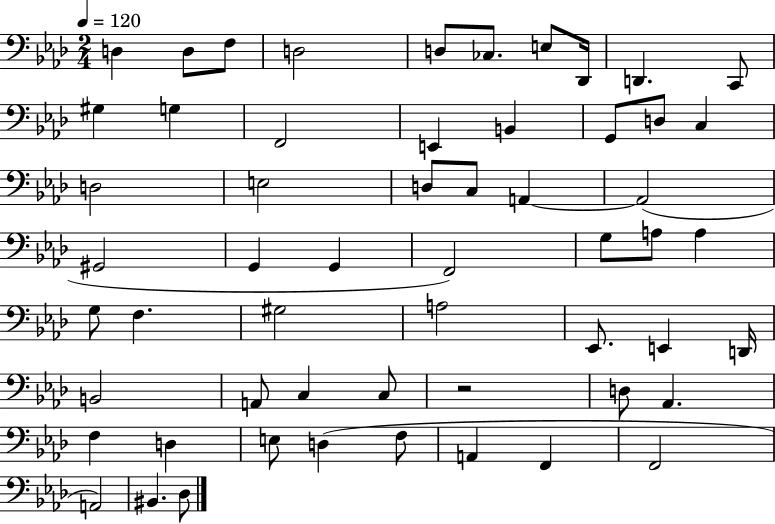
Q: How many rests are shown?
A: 1